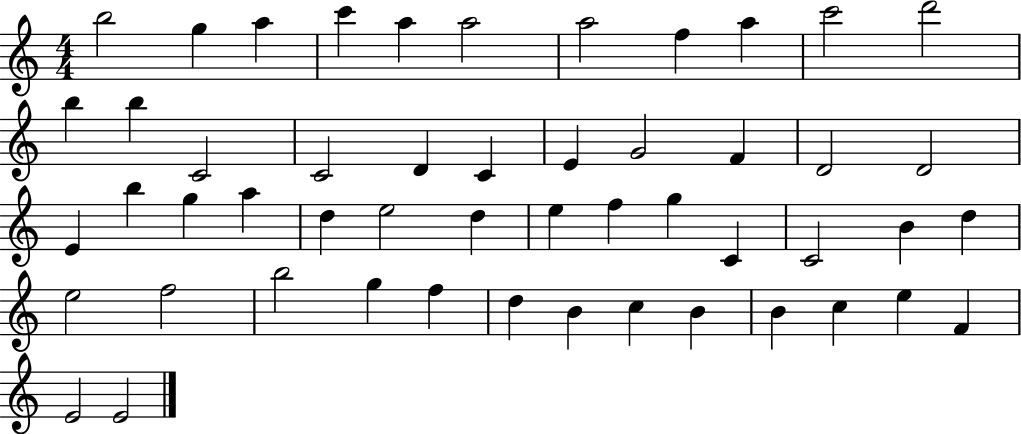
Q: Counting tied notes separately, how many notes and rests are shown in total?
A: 51